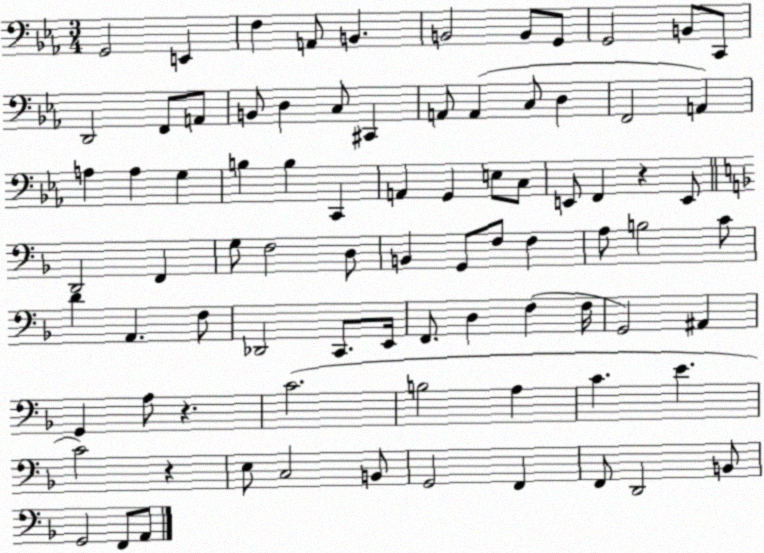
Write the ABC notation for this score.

X:1
T:
M:3/4
L:1/8
K:Eb clef=bass
G,,4 =E,,2 | F,2 =A,, =B,,3 | =B,,4 =B,, G,, | G,,4 =B,, C,, |
D,,4 F,, =A,, | =B,, D,2 C, ^C,,2 | =A,, (=A,,2 C, D,2 | F,,4 =A,,2) |
=A,2 =A,2 G,2 | =B,2 =B,2 C,,2 | =A,,2 G,,2 =E, C, | =E,, F,,2 z2 =E,, ||
K:F clef=bass
D,,4 F,,2 | G, F,4 D, | =B,,2 G,, F, F,2 | A, =B,4 C |
D2 A,,3 F, | _D,,4 C,,3/2 E,,/2 | F,,3/2 D,2 (F,2 F,/2 | G,,4) ^A,,2 |
G,,2 A, z3 | (C6 | =B,4 A,2 | C3 E3 |
C4) z2 | E, C,4 =B,, | G,,4 F,,2 | F,, D,,4 =B,, |
G,,4 F,, A,, |]